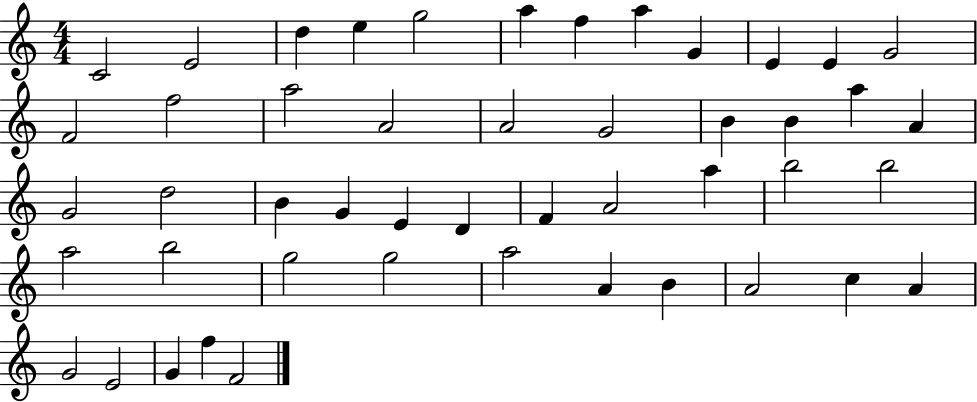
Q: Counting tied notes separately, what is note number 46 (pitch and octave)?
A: G4